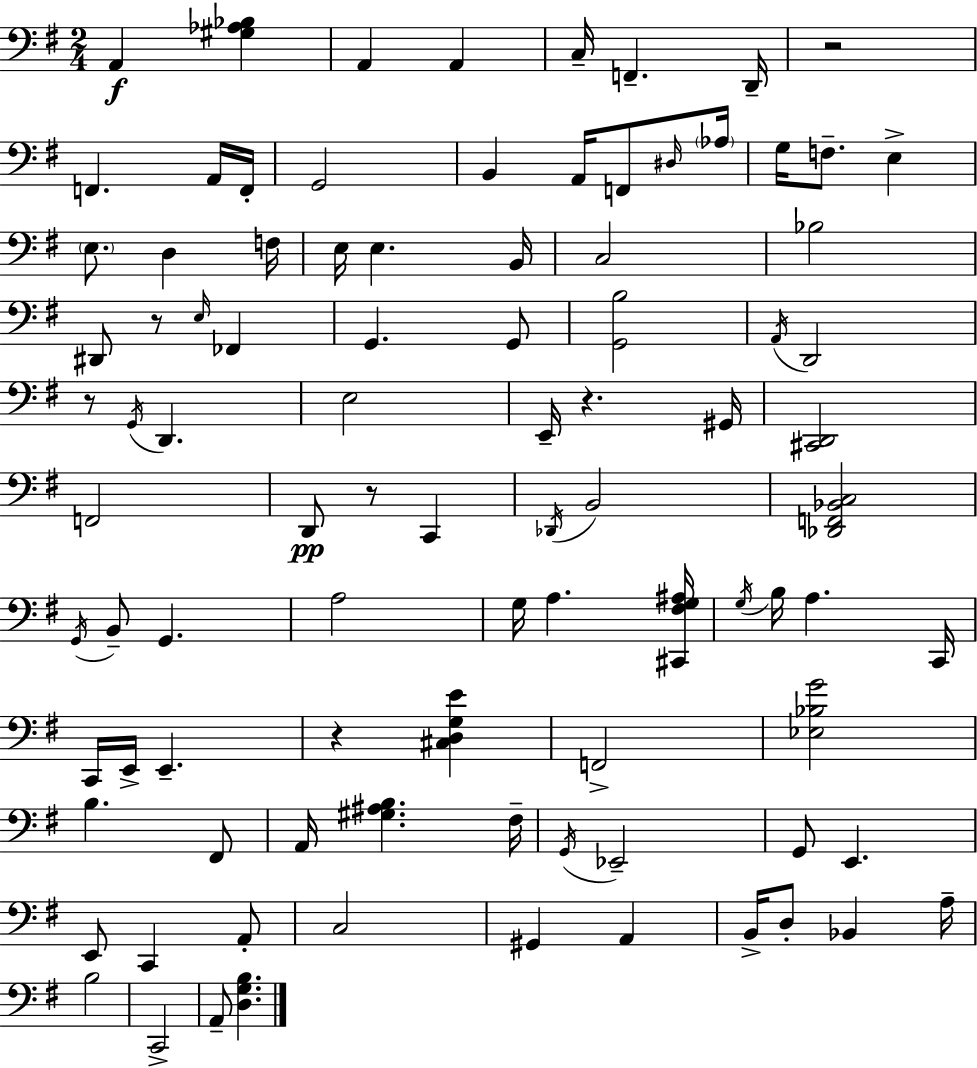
A2/q [G#3,Ab3,Bb3]/q A2/q A2/q C3/s F2/q. D2/s R/h F2/q. A2/s F2/s G2/h B2/q A2/s F2/e {D#3/s} Ab3/s G3/s F3/e. E3/q E3/e. D3/q F3/s E3/s E3/q. B2/s C3/h Bb3/h D#2/e R/e {E3/s} Fb2/q G2/q. G2/e [G2,B3]/h {A2/s} D2/h R/e {G2/s} D2/q. E3/h E2/s R/q. G#2/s [C#2,D2]/h F2/h D2/e R/e C2/q {Db2/s} B2/h [Db2,F2,Bb2,C3]/h {G2/s} B2/e G2/q. A3/h G3/s A3/q. [C#2,F#3,G3,A#3]/s {G3/s} B3/s A3/q. C2/s C2/s E2/s E2/q. R/q [C#3,D3,G3,E4]/q F2/h [Eb3,Bb3,G4]/h B3/q. F#2/e A2/s [G#3,A#3,B3]/q. F#3/s {G2/s} Eb2/h G2/e E2/q. E2/e C2/q A2/e C3/h G#2/q A2/q B2/s D3/e Bb2/q A3/s B3/h C2/h A2/e [D3,G3,B3]/q.